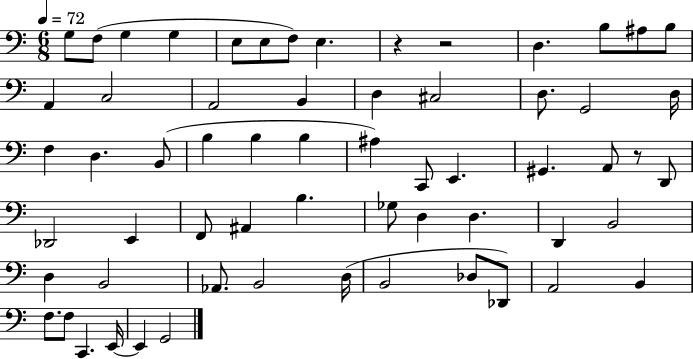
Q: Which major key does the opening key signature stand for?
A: C major